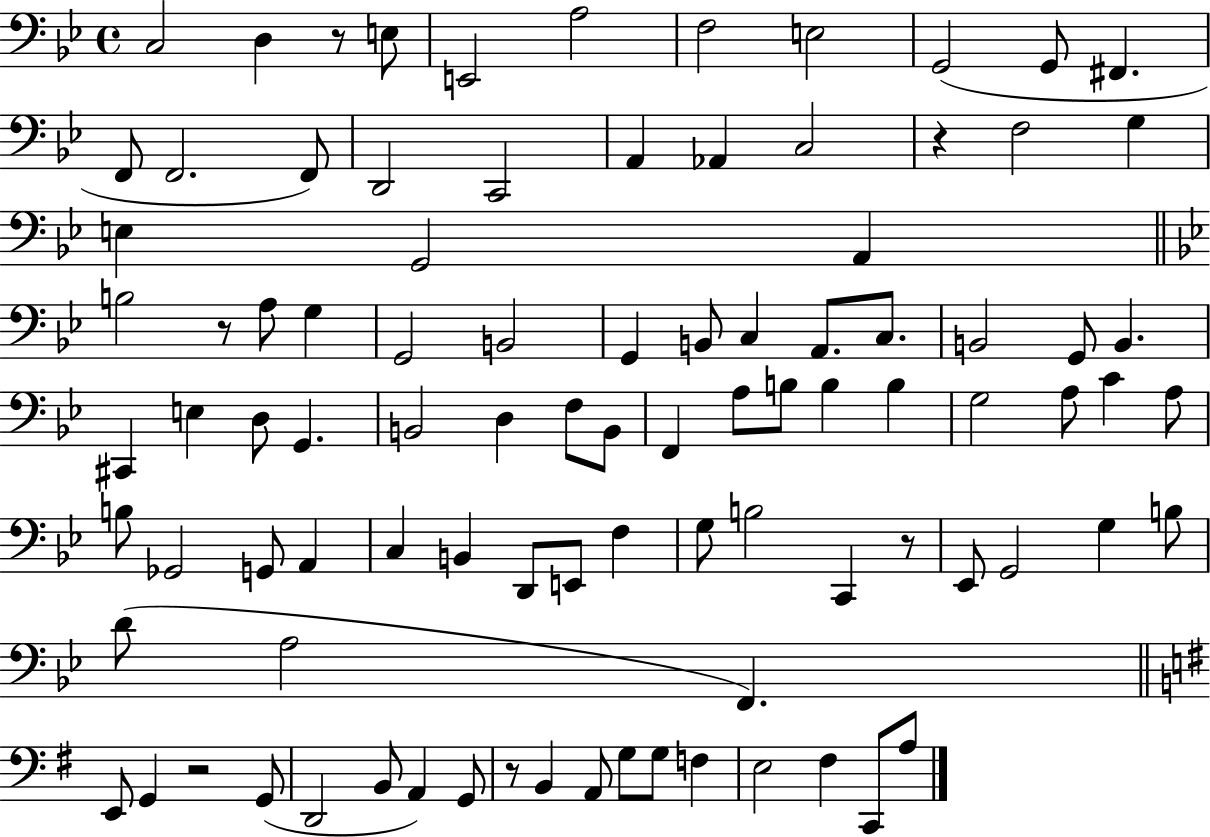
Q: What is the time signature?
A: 4/4